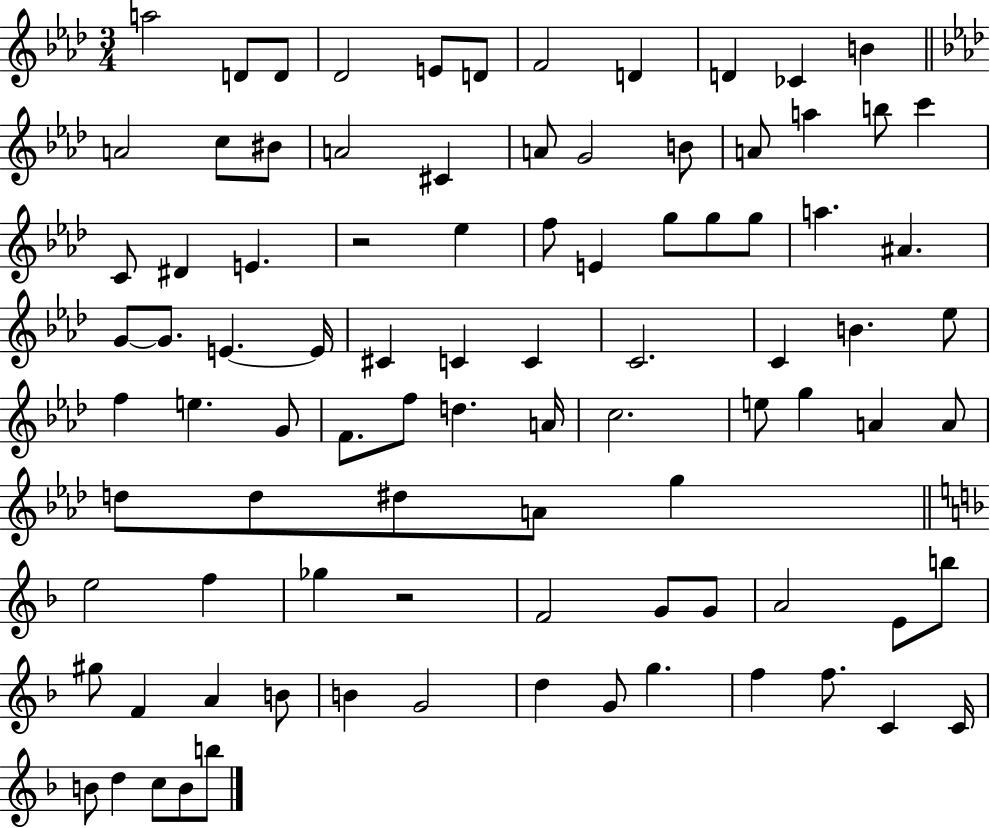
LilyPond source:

{
  \clef treble
  \numericTimeSignature
  \time 3/4
  \key aes \major
  a''2 d'8 d'8 | des'2 e'8 d'8 | f'2 d'4 | d'4 ces'4 b'4 | \break \bar "||" \break \key aes \major a'2 c''8 bis'8 | a'2 cis'4 | a'8 g'2 b'8 | a'8 a''4 b''8 c'''4 | \break c'8 dis'4 e'4. | r2 ees''4 | f''8 e'4 g''8 g''8 g''8 | a''4. ais'4. | \break g'8~ g'8. e'4.~ e'16 | cis'4 c'4 c'4 | c'2. | c'4 b'4. ees''8 | \break f''4 e''4. g'8 | f'8. f''8 d''4. a'16 | c''2. | e''8 g''4 a'4 a'8 | \break d''8 d''8 dis''8 a'8 g''4 | \bar "||" \break \key f \major e''2 f''4 | ges''4 r2 | f'2 g'8 g'8 | a'2 e'8 b''8 | \break gis''8 f'4 a'4 b'8 | b'4 g'2 | d''4 g'8 g''4. | f''4 f''8. c'4 c'16 | \break b'8 d''4 c''8 b'8 b''8 | \bar "|."
}